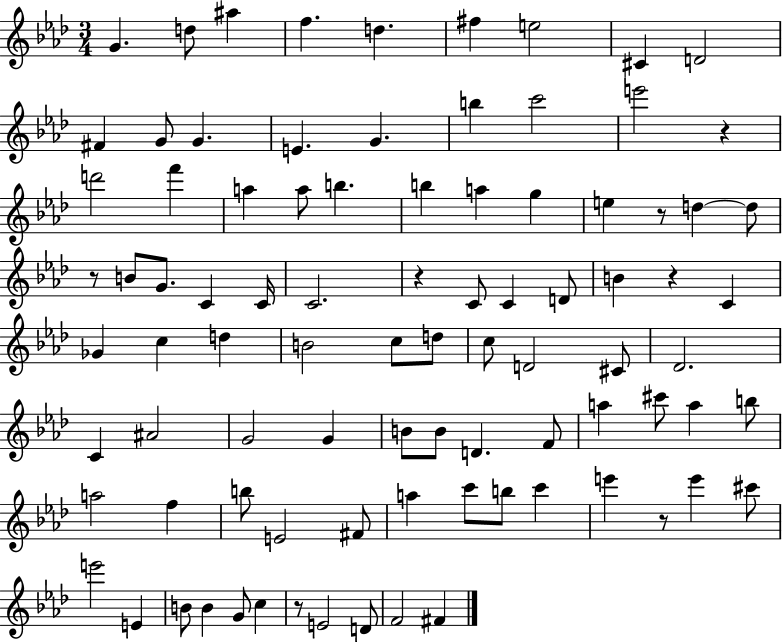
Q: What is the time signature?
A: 3/4